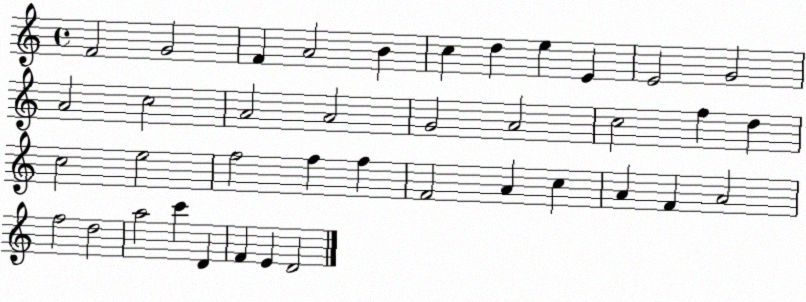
X:1
T:
M:C
L:1/8
K:C
F4 G4 | F2 A4 B2 | c2 d2 e2 E2 | E4 G4 |
A4 c4 | A4 A4 | G4 A4 | c4 f2 d2 |
c4 e4 | f4 f2 f2 | F4 A2 c2 | A2 F2 A4 |
f4 d4 | a4 c'2 D2 | F2 E2 D4 |]